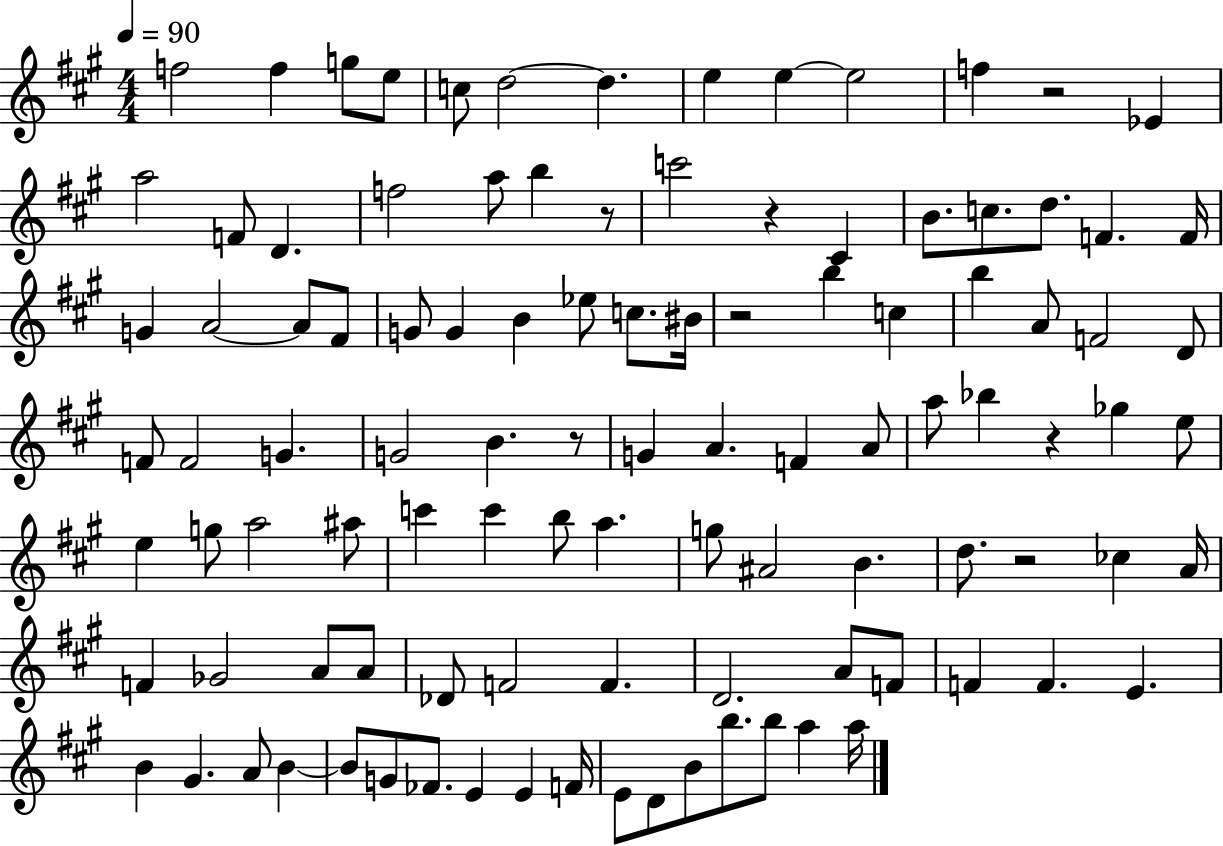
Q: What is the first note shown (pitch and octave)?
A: F5